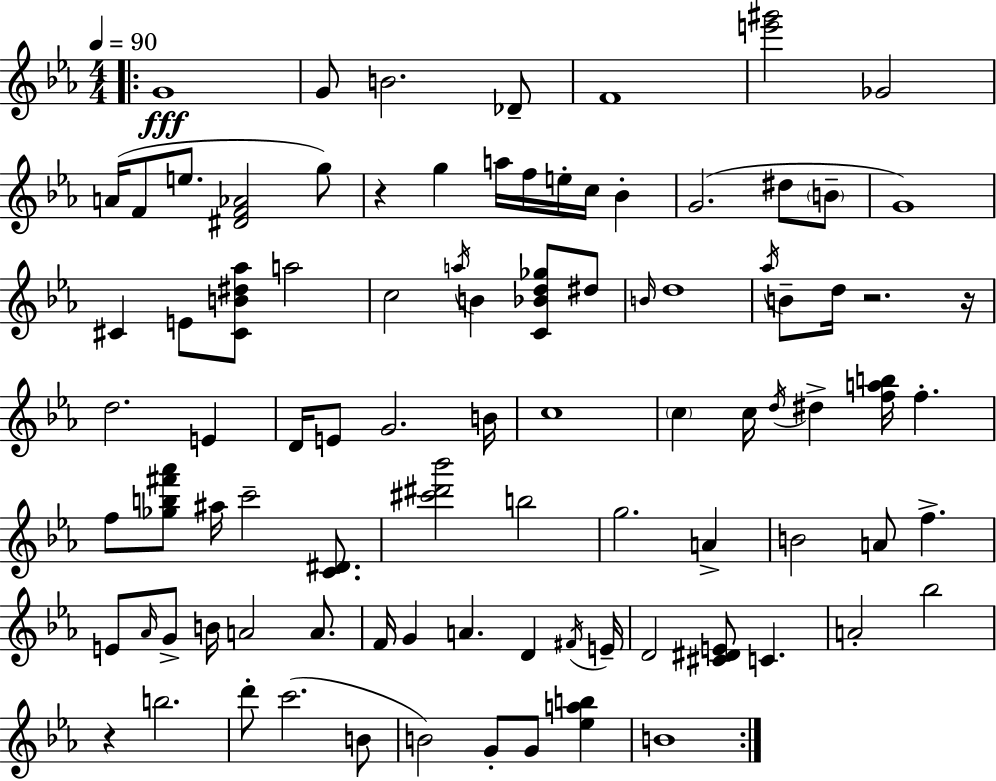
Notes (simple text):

G4/w G4/e B4/h. Db4/e F4/w [E6,G#6]/h Gb4/h A4/s F4/e E5/e. [D#4,F4,Ab4]/h G5/e R/q G5/q A5/s F5/s E5/s C5/s Bb4/q G4/h. D#5/e B4/e G4/w C#4/q E4/e [C#4,B4,D#5,Ab5]/e A5/h C5/h {A5/s} B4/q [C4,Bb4,D5,Gb5]/e D#5/e {B4/s} D5/w {Ab5/s} B4/e D5/s R/h. R/s D5/h. E4/q D4/s E4/e G4/h. B4/s C5/w C5/q C5/s {D5/s} D#5/q [F5,A5,B5]/s F5/q. F5/e [Gb5,B5,F#6,Ab6]/e A#5/s C6/h [C4,D#4]/e. [C#6,D#6,Bb6]/h B5/h G5/h. A4/q B4/h A4/e F5/q. E4/e {Ab4/s} G4/e B4/s A4/h A4/e. F4/s G4/q A4/q. D4/q {F#4/s} E4/s D4/h [C#4,D#4,E4]/e C4/q. A4/h Bb5/h R/q B5/h. D6/e C6/h. B4/e B4/h G4/e G4/e [Eb5,A5,B5]/q B4/w